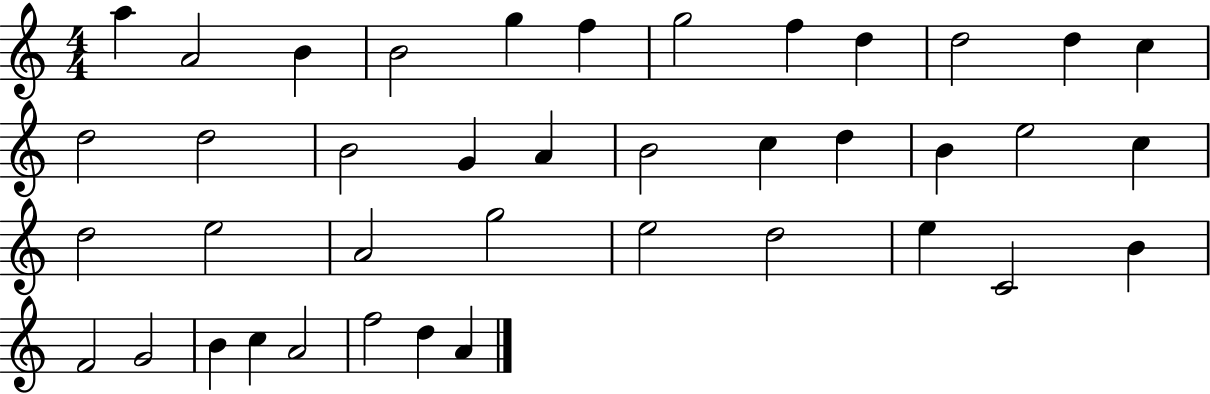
{
  \clef treble
  \numericTimeSignature
  \time 4/4
  \key c \major
  a''4 a'2 b'4 | b'2 g''4 f''4 | g''2 f''4 d''4 | d''2 d''4 c''4 | \break d''2 d''2 | b'2 g'4 a'4 | b'2 c''4 d''4 | b'4 e''2 c''4 | \break d''2 e''2 | a'2 g''2 | e''2 d''2 | e''4 c'2 b'4 | \break f'2 g'2 | b'4 c''4 a'2 | f''2 d''4 a'4 | \bar "|."
}